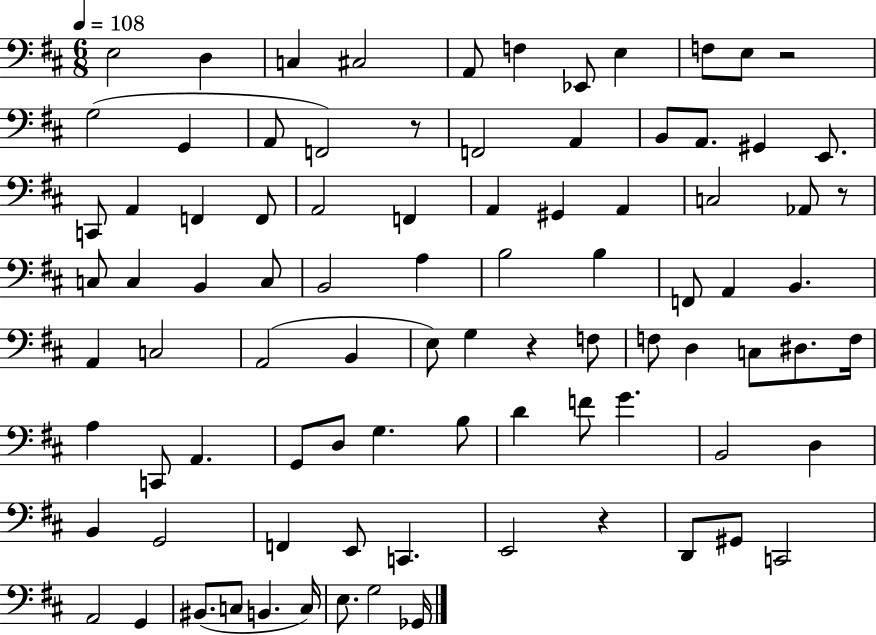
E3/h D3/q C3/q C#3/h A2/e F3/q Eb2/e E3/q F3/e E3/e R/h G3/h G2/q A2/e F2/h R/e F2/h A2/q B2/e A2/e. G#2/q E2/e. C2/e A2/q F2/q F2/e A2/h F2/q A2/q G#2/q A2/q C3/h Ab2/e R/e C3/e C3/q B2/q C3/e B2/h A3/q B3/h B3/q F2/e A2/q B2/q. A2/q C3/h A2/h B2/q E3/e G3/q R/q F3/e F3/e D3/q C3/e D#3/e. F3/s A3/q C2/e A2/q. G2/e D3/e G3/q. B3/e D4/q F4/e G4/q. B2/h D3/q B2/q G2/h F2/q E2/e C2/q. E2/h R/q D2/e G#2/e C2/h A2/h G2/q B#2/e. C3/e B2/q. C3/s E3/e. G3/h Gb2/s